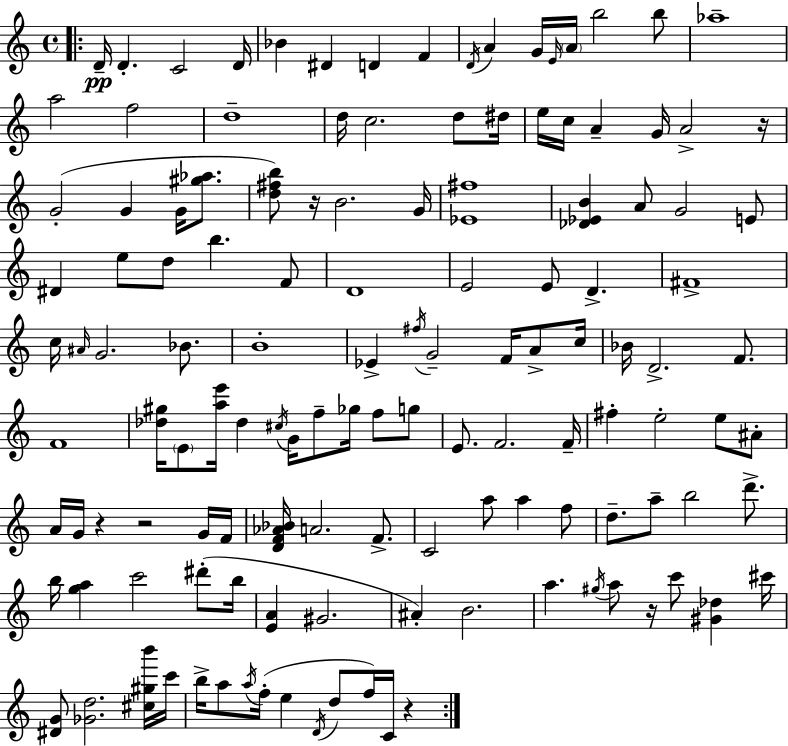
X:1
T:
M:C
L:1/8
K:Am
|: !pp!!tenuto!D/2 .D3 C4 D/2 | _B2 ^D2 =D2 F2 | {/D/2} A2 G/2 {E/2} A/2 b4 b | !tenuto!_a8 |
a4 f4 | !tenuto!d8 | d/2 c6 d ^d/2 | e/2 c/2 !tenuto!A2 G/2 !accent!A4 z/2 |
(.G4 G2 G/2 [^g_a]3/2 | [d^fb]) z/2 B6 G/2 | [_E^f]8 | [_D_EB]2 A G4 =E |
^D2 e =d b3 F | D8 | E4 E !accent!D3 | !accent!^F8 |
c/2 {^A/2} G6 _B3/2 | .B8 | !accent!_E2 {/^f/2} !tenuto!G4 =F/2 !accent!A c/2 | _B/2 !accent!D6 F3/2 |
F8 | [_d^g]/2 E [ae']/2 _d2 {/^c/2} =G/2 !tenuto!f _g/2 f =g | E3/2 F6 !tenuto!F/2 | .^f2 .e4 e .^A |
A/2 G/2 z2 z4 G/2 F/2 | [DF_A_B]/2 =A6 !accent!F3/2 | C4 a a2 f | !tenuto!d3/2 !tenuto!a b4 !accent!d'3/2 |
b/2 [ga]2 c'4 (.^d' b/2 | [EA]2 ^G6 | .^A2) B6 | a3 {/^g/2} a z/2 c' [^G_d]2 ^c'/2 |
[^DG] [_G=d]6 [^c^gb']/2 =c'/2 | !accent!b/2 a {/a/2} (.f/2 e2 {/D/2} d f/2) C/2 z2 :|